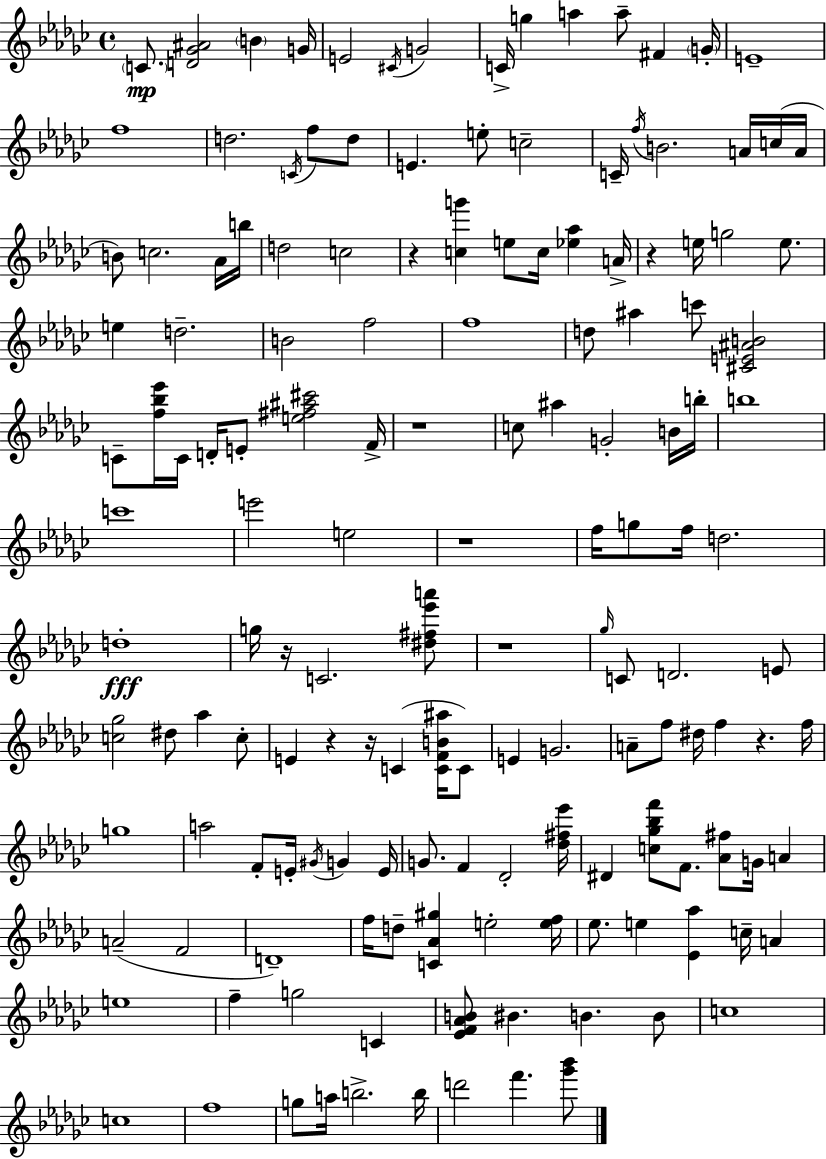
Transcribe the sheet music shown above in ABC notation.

X:1
T:
M:C
L:1/8
K:Ebm
!mp!=C3/2 [=DG^A]4 =B2 =G/2 | =E4 {/^C/2} =G4 | !accent!=C/2 =g2 =a2 !tenuto!=a ^F2 .=G/2 | !tenuto!=E8 |
f8 | =d6 {/=C/2} f =d | =E3 .=e !tenuto!=c4 | !tenuto!=C/2 {/f/2} =B6 =A/2 (=c/2 =A/2 |
=B) =c6 A/2 =b/2 | =d4 =c4 | z2 [=c=g']2 =e =c/2 [_ea]2 !accent!=A/2 | z2 =e/2 =g4 =e3/2 |
=e2 !tenuto!=d6 | =B4 f4 | f8 | =d ^a2 =c' [^C=E^A=B]4 |
!tenuto!=C [fbe']/2 =C/2 .=D/2 .=E [=e^f^a^c']4 !accent!=F/2 | z8 | =c ^a2 .=G4 =B/2 .=b/2 | =b8 |
=c'8 | =e'4 =e4 | z8 | f/2 =g f/2 =d6 |
!fff!.=d8 | =g/2 z/2 =C6 [^d^fe'=a'] | z8 | {g/2} =C =D6 =E |
[=cg]4 ^d a2 .=c | =E2 z2 z/2 (=C2 [=CF=B^a]/2 =C) | =E2 =G6 | !tenuto!=A f ^d/2 f2 z3 f/2 |
=g8 | =a4 .F .=E/2 {/^G/2} =G2 =E/2 | =G3/2 F2 .D4 [d^fe']/2 | ^D2 [=cgbf'] F3/2 [A^f] =G/2 =A2 |
(!tenuto!=A4 F4 | !tenuto!=D8) | f/2 !tenuto!=d [=CA^g]2 .=e4 [=ef]/2 | e3/2 =e2 [_Ea]2 !tenuto!=c/2 =A2 |
=e8 | !tenuto!f2 =g4 =C2 | [EFA=B] ^B3 =B3 =B | =c8 |
=c8 | f8 | =g =a/2 !accent!=b6 =b/2 | =d'4 f'3 [g'b'] |]